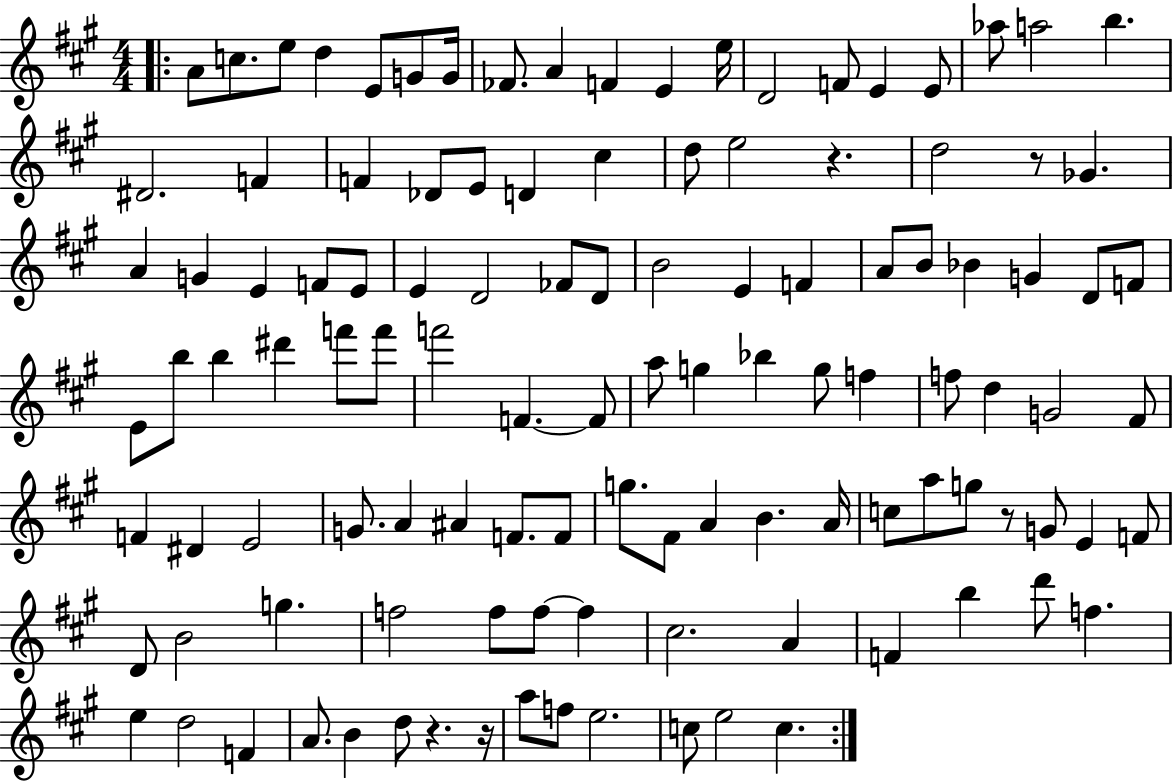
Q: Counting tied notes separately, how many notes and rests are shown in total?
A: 115